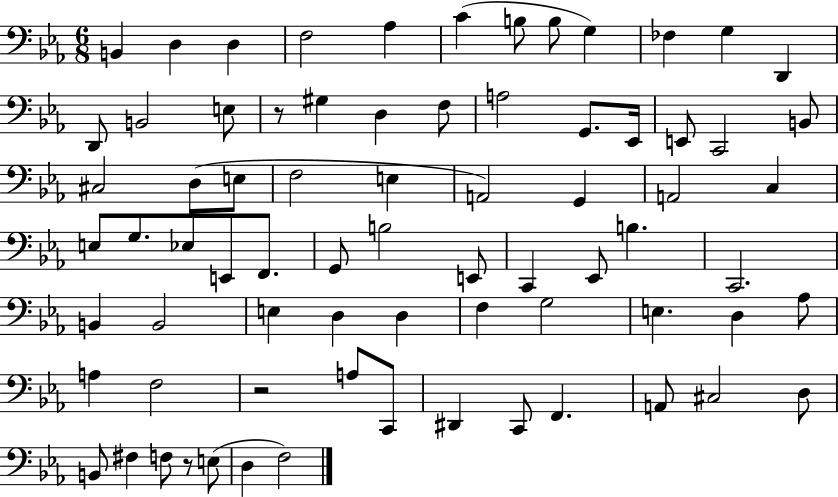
X:1
T:
M:6/8
L:1/8
K:Eb clef=bass
=B,,2 D,2 D,2 | F,4 A,2 | (C2 =B, =B, G,2) | _F,2 G,2 D,,2 |
D,, =B,,4 =E, | z ^G,2 D,2 F, | =A,4 G,,3/2 E,,/2 | =E,, C,,4 =B,, |
^C,4 (D, =E, | F,4 =E,2 | =A,,4) G,,2 | =A,,4 C,2 |
=E, G,3/2 _E, =E,, F,,3/2 | G,, =B,4 =E,, | C,,2 E,, =B,3 | C,,6 |
=B,,2 =B,,4 | =E,2 D,2 D,2 | F,2 G,4 | =E,3 D,2 A, |
=A,2 F,4 | z4 =A, C,, | ^D,,2 C,, F,,3 | =A,, ^C,4 D, |
=B,, ^F,2 =F, z (=E, | D,2 F,4) |]